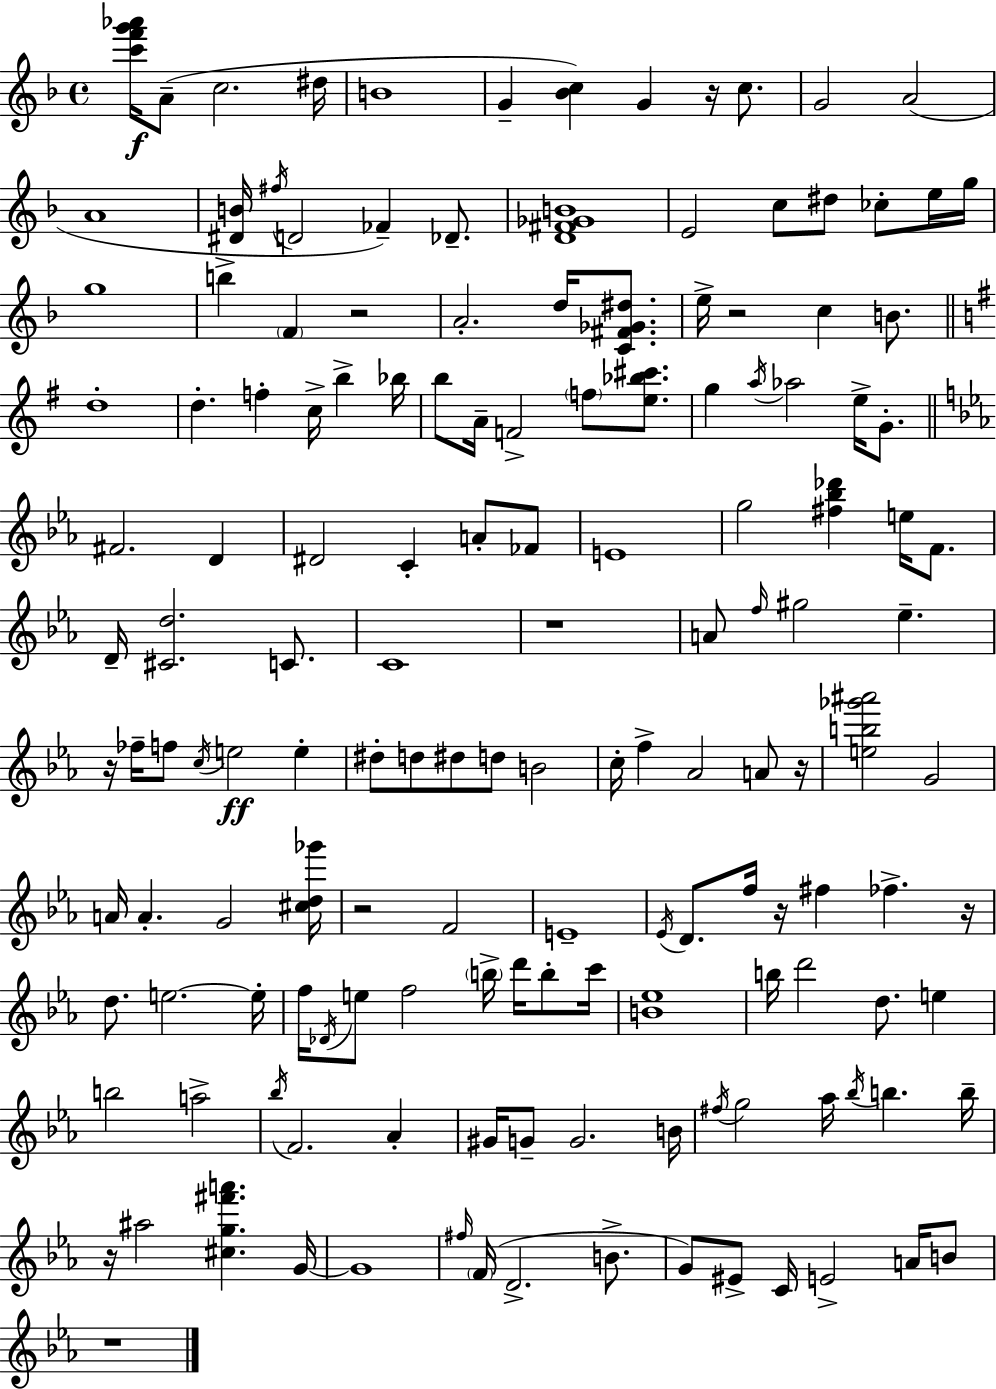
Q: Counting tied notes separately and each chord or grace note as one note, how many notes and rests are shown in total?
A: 151